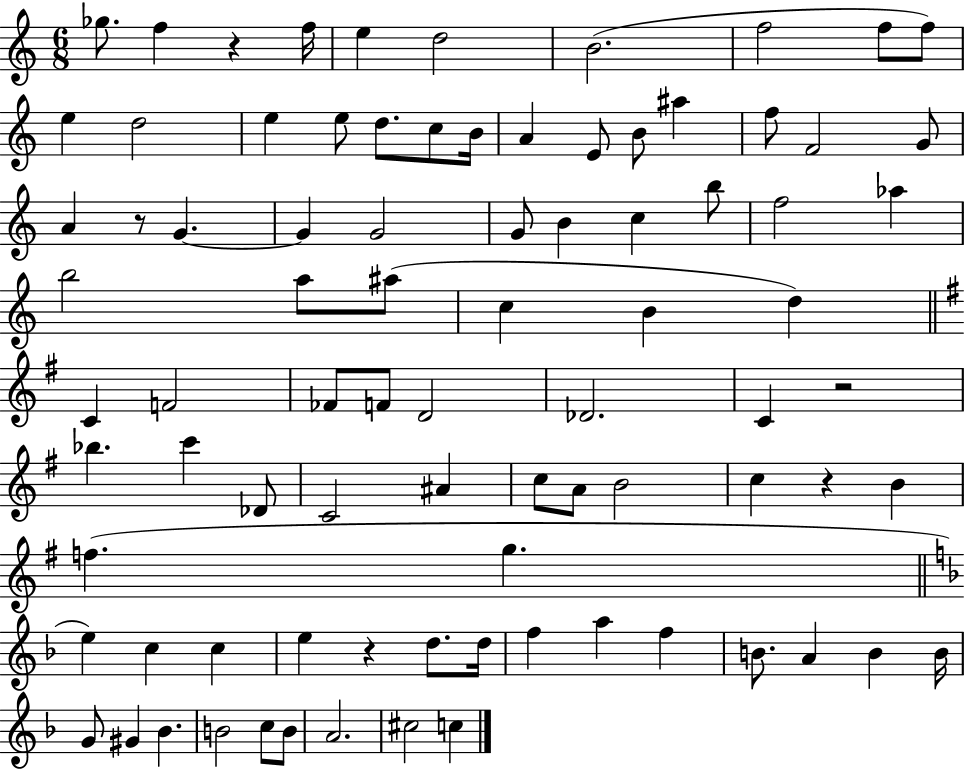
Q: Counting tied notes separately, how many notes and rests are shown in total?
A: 85